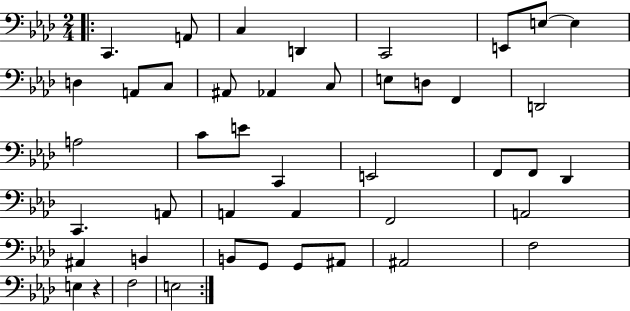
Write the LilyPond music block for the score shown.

{
  \clef bass
  \numericTimeSignature
  \time 2/4
  \key aes \major
  \repeat volta 2 { \bar ".|:" c,4. a,8 | c4 d,4 | c,2 | e,8 e8~ e4 | \break d4 a,8 c8 | ais,8 aes,4 c8 | e8 d8 f,4 | d,2 | \break a2 | c'8 e'8 c,4 | e,2 | f,8 f,8 des,4 | \break c,4. a,8 | a,4 a,4 | f,2 | a,2 | \break ais,4 b,4 | b,8 g,8 g,8 ais,8 | ais,2 | f2 | \break e4 r4 | f2 | e2 | }
}